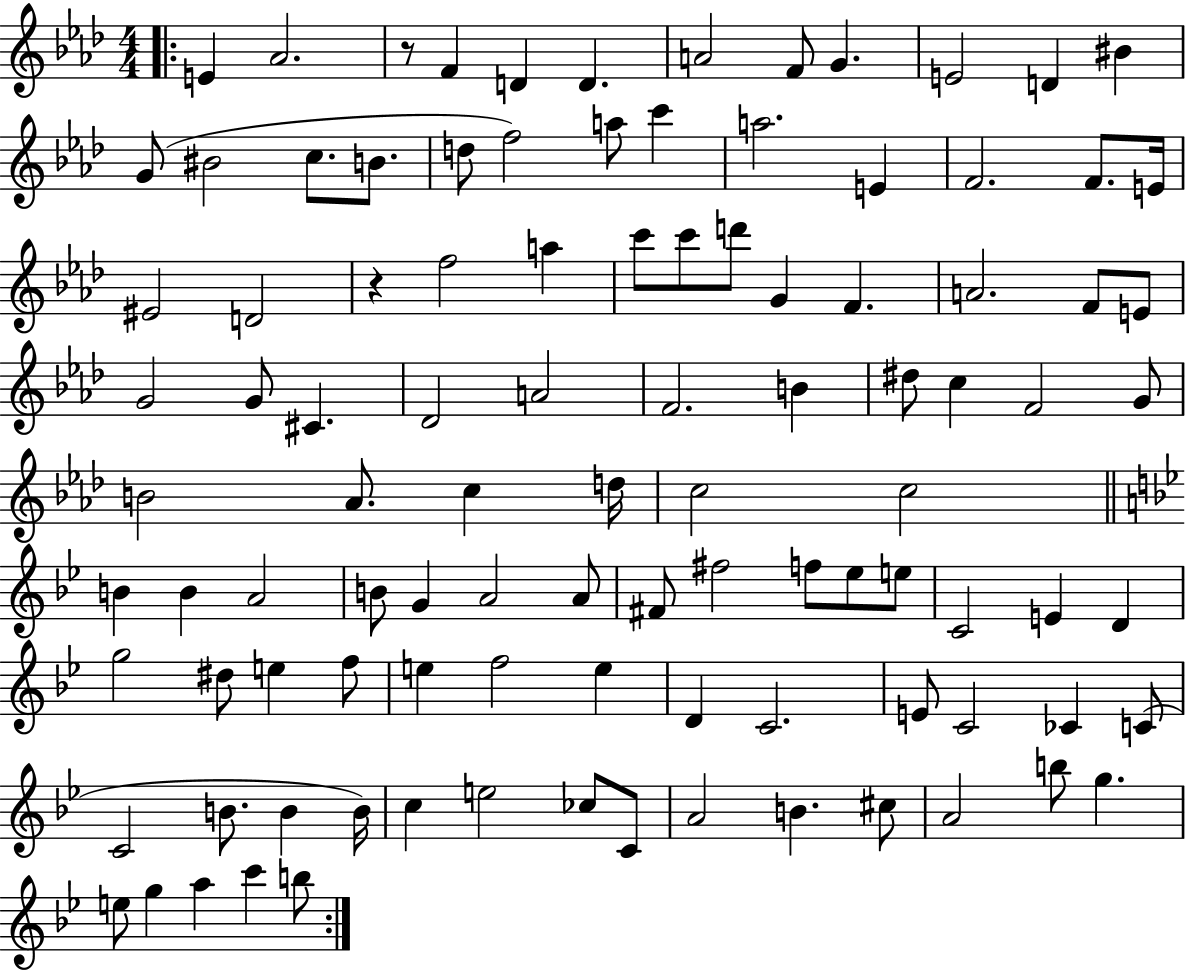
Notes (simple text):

E4/q Ab4/h. R/e F4/q D4/q D4/q. A4/h F4/e G4/q. E4/h D4/q B#4/q G4/e B#4/h C5/e. B4/e. D5/e F5/h A5/e C6/q A5/h. E4/q F4/h. F4/e. E4/s E#4/h D4/h R/q F5/h A5/q C6/e C6/e D6/e G4/q F4/q. A4/h. F4/e E4/e G4/h G4/e C#4/q. Db4/h A4/h F4/h. B4/q D#5/e C5/q F4/h G4/e B4/h Ab4/e. C5/q D5/s C5/h C5/h B4/q B4/q A4/h B4/e G4/q A4/h A4/e F#4/e F#5/h F5/e Eb5/e E5/e C4/h E4/q D4/q G5/h D#5/e E5/q F5/e E5/q F5/h E5/q D4/q C4/h. E4/e C4/h Cb4/q C4/e C4/h B4/e. B4/q B4/s C5/q E5/h Cb5/e C4/e A4/h B4/q. C#5/e A4/h B5/e G5/q. E5/e G5/q A5/q C6/q B5/e